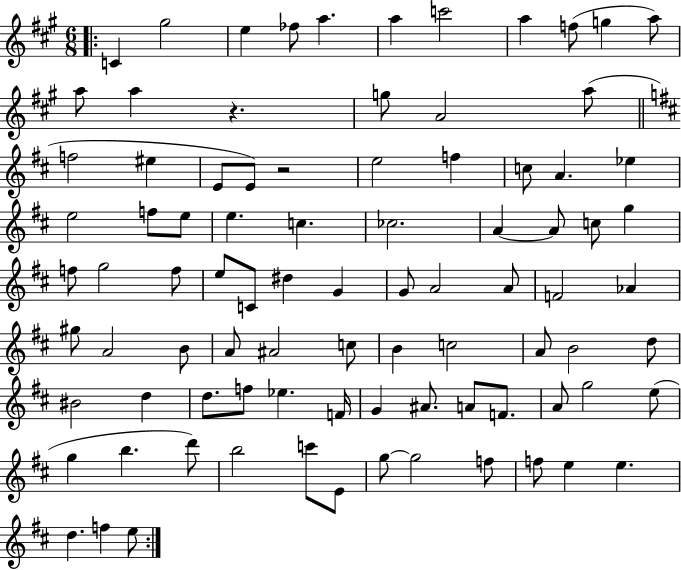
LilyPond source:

{
  \clef treble
  \numericTimeSignature
  \time 6/8
  \key a \major
  \repeat volta 2 { \bar ".|:" c'4 gis''2 | e''4 fes''8 a''4. | a''4 c'''2 | a''4 f''8( g''4 a''8) | \break a''8 a''4 r4. | g''8 a'2 a''8( | \bar "||" \break \key d \major f''2 eis''4 | e'8 e'8) r2 | e''2 f''4 | c''8 a'4. ees''4 | \break e''2 f''8 e''8 | e''4. c''4. | ces''2. | a'4~ a'8 c''8 g''4 | \break f''8 g''2 f''8 | e''8 c'8 dis''4 g'4 | g'8 a'2 a'8 | f'2 aes'4 | \break gis''8 a'2 b'8 | a'8 ais'2 c''8 | b'4 c''2 | a'8 b'2 d''8 | \break bis'2 d''4 | d''8. f''8 ees''4. f'16 | g'4 ais'8. a'8 f'8. | a'8 g''2 e''8( | \break g''4 b''4. d'''8) | b''2 c'''8 e'8 | g''8~ g''2 f''8 | f''8 e''4 e''4. | \break d''4. f''4 e''8 | }
}